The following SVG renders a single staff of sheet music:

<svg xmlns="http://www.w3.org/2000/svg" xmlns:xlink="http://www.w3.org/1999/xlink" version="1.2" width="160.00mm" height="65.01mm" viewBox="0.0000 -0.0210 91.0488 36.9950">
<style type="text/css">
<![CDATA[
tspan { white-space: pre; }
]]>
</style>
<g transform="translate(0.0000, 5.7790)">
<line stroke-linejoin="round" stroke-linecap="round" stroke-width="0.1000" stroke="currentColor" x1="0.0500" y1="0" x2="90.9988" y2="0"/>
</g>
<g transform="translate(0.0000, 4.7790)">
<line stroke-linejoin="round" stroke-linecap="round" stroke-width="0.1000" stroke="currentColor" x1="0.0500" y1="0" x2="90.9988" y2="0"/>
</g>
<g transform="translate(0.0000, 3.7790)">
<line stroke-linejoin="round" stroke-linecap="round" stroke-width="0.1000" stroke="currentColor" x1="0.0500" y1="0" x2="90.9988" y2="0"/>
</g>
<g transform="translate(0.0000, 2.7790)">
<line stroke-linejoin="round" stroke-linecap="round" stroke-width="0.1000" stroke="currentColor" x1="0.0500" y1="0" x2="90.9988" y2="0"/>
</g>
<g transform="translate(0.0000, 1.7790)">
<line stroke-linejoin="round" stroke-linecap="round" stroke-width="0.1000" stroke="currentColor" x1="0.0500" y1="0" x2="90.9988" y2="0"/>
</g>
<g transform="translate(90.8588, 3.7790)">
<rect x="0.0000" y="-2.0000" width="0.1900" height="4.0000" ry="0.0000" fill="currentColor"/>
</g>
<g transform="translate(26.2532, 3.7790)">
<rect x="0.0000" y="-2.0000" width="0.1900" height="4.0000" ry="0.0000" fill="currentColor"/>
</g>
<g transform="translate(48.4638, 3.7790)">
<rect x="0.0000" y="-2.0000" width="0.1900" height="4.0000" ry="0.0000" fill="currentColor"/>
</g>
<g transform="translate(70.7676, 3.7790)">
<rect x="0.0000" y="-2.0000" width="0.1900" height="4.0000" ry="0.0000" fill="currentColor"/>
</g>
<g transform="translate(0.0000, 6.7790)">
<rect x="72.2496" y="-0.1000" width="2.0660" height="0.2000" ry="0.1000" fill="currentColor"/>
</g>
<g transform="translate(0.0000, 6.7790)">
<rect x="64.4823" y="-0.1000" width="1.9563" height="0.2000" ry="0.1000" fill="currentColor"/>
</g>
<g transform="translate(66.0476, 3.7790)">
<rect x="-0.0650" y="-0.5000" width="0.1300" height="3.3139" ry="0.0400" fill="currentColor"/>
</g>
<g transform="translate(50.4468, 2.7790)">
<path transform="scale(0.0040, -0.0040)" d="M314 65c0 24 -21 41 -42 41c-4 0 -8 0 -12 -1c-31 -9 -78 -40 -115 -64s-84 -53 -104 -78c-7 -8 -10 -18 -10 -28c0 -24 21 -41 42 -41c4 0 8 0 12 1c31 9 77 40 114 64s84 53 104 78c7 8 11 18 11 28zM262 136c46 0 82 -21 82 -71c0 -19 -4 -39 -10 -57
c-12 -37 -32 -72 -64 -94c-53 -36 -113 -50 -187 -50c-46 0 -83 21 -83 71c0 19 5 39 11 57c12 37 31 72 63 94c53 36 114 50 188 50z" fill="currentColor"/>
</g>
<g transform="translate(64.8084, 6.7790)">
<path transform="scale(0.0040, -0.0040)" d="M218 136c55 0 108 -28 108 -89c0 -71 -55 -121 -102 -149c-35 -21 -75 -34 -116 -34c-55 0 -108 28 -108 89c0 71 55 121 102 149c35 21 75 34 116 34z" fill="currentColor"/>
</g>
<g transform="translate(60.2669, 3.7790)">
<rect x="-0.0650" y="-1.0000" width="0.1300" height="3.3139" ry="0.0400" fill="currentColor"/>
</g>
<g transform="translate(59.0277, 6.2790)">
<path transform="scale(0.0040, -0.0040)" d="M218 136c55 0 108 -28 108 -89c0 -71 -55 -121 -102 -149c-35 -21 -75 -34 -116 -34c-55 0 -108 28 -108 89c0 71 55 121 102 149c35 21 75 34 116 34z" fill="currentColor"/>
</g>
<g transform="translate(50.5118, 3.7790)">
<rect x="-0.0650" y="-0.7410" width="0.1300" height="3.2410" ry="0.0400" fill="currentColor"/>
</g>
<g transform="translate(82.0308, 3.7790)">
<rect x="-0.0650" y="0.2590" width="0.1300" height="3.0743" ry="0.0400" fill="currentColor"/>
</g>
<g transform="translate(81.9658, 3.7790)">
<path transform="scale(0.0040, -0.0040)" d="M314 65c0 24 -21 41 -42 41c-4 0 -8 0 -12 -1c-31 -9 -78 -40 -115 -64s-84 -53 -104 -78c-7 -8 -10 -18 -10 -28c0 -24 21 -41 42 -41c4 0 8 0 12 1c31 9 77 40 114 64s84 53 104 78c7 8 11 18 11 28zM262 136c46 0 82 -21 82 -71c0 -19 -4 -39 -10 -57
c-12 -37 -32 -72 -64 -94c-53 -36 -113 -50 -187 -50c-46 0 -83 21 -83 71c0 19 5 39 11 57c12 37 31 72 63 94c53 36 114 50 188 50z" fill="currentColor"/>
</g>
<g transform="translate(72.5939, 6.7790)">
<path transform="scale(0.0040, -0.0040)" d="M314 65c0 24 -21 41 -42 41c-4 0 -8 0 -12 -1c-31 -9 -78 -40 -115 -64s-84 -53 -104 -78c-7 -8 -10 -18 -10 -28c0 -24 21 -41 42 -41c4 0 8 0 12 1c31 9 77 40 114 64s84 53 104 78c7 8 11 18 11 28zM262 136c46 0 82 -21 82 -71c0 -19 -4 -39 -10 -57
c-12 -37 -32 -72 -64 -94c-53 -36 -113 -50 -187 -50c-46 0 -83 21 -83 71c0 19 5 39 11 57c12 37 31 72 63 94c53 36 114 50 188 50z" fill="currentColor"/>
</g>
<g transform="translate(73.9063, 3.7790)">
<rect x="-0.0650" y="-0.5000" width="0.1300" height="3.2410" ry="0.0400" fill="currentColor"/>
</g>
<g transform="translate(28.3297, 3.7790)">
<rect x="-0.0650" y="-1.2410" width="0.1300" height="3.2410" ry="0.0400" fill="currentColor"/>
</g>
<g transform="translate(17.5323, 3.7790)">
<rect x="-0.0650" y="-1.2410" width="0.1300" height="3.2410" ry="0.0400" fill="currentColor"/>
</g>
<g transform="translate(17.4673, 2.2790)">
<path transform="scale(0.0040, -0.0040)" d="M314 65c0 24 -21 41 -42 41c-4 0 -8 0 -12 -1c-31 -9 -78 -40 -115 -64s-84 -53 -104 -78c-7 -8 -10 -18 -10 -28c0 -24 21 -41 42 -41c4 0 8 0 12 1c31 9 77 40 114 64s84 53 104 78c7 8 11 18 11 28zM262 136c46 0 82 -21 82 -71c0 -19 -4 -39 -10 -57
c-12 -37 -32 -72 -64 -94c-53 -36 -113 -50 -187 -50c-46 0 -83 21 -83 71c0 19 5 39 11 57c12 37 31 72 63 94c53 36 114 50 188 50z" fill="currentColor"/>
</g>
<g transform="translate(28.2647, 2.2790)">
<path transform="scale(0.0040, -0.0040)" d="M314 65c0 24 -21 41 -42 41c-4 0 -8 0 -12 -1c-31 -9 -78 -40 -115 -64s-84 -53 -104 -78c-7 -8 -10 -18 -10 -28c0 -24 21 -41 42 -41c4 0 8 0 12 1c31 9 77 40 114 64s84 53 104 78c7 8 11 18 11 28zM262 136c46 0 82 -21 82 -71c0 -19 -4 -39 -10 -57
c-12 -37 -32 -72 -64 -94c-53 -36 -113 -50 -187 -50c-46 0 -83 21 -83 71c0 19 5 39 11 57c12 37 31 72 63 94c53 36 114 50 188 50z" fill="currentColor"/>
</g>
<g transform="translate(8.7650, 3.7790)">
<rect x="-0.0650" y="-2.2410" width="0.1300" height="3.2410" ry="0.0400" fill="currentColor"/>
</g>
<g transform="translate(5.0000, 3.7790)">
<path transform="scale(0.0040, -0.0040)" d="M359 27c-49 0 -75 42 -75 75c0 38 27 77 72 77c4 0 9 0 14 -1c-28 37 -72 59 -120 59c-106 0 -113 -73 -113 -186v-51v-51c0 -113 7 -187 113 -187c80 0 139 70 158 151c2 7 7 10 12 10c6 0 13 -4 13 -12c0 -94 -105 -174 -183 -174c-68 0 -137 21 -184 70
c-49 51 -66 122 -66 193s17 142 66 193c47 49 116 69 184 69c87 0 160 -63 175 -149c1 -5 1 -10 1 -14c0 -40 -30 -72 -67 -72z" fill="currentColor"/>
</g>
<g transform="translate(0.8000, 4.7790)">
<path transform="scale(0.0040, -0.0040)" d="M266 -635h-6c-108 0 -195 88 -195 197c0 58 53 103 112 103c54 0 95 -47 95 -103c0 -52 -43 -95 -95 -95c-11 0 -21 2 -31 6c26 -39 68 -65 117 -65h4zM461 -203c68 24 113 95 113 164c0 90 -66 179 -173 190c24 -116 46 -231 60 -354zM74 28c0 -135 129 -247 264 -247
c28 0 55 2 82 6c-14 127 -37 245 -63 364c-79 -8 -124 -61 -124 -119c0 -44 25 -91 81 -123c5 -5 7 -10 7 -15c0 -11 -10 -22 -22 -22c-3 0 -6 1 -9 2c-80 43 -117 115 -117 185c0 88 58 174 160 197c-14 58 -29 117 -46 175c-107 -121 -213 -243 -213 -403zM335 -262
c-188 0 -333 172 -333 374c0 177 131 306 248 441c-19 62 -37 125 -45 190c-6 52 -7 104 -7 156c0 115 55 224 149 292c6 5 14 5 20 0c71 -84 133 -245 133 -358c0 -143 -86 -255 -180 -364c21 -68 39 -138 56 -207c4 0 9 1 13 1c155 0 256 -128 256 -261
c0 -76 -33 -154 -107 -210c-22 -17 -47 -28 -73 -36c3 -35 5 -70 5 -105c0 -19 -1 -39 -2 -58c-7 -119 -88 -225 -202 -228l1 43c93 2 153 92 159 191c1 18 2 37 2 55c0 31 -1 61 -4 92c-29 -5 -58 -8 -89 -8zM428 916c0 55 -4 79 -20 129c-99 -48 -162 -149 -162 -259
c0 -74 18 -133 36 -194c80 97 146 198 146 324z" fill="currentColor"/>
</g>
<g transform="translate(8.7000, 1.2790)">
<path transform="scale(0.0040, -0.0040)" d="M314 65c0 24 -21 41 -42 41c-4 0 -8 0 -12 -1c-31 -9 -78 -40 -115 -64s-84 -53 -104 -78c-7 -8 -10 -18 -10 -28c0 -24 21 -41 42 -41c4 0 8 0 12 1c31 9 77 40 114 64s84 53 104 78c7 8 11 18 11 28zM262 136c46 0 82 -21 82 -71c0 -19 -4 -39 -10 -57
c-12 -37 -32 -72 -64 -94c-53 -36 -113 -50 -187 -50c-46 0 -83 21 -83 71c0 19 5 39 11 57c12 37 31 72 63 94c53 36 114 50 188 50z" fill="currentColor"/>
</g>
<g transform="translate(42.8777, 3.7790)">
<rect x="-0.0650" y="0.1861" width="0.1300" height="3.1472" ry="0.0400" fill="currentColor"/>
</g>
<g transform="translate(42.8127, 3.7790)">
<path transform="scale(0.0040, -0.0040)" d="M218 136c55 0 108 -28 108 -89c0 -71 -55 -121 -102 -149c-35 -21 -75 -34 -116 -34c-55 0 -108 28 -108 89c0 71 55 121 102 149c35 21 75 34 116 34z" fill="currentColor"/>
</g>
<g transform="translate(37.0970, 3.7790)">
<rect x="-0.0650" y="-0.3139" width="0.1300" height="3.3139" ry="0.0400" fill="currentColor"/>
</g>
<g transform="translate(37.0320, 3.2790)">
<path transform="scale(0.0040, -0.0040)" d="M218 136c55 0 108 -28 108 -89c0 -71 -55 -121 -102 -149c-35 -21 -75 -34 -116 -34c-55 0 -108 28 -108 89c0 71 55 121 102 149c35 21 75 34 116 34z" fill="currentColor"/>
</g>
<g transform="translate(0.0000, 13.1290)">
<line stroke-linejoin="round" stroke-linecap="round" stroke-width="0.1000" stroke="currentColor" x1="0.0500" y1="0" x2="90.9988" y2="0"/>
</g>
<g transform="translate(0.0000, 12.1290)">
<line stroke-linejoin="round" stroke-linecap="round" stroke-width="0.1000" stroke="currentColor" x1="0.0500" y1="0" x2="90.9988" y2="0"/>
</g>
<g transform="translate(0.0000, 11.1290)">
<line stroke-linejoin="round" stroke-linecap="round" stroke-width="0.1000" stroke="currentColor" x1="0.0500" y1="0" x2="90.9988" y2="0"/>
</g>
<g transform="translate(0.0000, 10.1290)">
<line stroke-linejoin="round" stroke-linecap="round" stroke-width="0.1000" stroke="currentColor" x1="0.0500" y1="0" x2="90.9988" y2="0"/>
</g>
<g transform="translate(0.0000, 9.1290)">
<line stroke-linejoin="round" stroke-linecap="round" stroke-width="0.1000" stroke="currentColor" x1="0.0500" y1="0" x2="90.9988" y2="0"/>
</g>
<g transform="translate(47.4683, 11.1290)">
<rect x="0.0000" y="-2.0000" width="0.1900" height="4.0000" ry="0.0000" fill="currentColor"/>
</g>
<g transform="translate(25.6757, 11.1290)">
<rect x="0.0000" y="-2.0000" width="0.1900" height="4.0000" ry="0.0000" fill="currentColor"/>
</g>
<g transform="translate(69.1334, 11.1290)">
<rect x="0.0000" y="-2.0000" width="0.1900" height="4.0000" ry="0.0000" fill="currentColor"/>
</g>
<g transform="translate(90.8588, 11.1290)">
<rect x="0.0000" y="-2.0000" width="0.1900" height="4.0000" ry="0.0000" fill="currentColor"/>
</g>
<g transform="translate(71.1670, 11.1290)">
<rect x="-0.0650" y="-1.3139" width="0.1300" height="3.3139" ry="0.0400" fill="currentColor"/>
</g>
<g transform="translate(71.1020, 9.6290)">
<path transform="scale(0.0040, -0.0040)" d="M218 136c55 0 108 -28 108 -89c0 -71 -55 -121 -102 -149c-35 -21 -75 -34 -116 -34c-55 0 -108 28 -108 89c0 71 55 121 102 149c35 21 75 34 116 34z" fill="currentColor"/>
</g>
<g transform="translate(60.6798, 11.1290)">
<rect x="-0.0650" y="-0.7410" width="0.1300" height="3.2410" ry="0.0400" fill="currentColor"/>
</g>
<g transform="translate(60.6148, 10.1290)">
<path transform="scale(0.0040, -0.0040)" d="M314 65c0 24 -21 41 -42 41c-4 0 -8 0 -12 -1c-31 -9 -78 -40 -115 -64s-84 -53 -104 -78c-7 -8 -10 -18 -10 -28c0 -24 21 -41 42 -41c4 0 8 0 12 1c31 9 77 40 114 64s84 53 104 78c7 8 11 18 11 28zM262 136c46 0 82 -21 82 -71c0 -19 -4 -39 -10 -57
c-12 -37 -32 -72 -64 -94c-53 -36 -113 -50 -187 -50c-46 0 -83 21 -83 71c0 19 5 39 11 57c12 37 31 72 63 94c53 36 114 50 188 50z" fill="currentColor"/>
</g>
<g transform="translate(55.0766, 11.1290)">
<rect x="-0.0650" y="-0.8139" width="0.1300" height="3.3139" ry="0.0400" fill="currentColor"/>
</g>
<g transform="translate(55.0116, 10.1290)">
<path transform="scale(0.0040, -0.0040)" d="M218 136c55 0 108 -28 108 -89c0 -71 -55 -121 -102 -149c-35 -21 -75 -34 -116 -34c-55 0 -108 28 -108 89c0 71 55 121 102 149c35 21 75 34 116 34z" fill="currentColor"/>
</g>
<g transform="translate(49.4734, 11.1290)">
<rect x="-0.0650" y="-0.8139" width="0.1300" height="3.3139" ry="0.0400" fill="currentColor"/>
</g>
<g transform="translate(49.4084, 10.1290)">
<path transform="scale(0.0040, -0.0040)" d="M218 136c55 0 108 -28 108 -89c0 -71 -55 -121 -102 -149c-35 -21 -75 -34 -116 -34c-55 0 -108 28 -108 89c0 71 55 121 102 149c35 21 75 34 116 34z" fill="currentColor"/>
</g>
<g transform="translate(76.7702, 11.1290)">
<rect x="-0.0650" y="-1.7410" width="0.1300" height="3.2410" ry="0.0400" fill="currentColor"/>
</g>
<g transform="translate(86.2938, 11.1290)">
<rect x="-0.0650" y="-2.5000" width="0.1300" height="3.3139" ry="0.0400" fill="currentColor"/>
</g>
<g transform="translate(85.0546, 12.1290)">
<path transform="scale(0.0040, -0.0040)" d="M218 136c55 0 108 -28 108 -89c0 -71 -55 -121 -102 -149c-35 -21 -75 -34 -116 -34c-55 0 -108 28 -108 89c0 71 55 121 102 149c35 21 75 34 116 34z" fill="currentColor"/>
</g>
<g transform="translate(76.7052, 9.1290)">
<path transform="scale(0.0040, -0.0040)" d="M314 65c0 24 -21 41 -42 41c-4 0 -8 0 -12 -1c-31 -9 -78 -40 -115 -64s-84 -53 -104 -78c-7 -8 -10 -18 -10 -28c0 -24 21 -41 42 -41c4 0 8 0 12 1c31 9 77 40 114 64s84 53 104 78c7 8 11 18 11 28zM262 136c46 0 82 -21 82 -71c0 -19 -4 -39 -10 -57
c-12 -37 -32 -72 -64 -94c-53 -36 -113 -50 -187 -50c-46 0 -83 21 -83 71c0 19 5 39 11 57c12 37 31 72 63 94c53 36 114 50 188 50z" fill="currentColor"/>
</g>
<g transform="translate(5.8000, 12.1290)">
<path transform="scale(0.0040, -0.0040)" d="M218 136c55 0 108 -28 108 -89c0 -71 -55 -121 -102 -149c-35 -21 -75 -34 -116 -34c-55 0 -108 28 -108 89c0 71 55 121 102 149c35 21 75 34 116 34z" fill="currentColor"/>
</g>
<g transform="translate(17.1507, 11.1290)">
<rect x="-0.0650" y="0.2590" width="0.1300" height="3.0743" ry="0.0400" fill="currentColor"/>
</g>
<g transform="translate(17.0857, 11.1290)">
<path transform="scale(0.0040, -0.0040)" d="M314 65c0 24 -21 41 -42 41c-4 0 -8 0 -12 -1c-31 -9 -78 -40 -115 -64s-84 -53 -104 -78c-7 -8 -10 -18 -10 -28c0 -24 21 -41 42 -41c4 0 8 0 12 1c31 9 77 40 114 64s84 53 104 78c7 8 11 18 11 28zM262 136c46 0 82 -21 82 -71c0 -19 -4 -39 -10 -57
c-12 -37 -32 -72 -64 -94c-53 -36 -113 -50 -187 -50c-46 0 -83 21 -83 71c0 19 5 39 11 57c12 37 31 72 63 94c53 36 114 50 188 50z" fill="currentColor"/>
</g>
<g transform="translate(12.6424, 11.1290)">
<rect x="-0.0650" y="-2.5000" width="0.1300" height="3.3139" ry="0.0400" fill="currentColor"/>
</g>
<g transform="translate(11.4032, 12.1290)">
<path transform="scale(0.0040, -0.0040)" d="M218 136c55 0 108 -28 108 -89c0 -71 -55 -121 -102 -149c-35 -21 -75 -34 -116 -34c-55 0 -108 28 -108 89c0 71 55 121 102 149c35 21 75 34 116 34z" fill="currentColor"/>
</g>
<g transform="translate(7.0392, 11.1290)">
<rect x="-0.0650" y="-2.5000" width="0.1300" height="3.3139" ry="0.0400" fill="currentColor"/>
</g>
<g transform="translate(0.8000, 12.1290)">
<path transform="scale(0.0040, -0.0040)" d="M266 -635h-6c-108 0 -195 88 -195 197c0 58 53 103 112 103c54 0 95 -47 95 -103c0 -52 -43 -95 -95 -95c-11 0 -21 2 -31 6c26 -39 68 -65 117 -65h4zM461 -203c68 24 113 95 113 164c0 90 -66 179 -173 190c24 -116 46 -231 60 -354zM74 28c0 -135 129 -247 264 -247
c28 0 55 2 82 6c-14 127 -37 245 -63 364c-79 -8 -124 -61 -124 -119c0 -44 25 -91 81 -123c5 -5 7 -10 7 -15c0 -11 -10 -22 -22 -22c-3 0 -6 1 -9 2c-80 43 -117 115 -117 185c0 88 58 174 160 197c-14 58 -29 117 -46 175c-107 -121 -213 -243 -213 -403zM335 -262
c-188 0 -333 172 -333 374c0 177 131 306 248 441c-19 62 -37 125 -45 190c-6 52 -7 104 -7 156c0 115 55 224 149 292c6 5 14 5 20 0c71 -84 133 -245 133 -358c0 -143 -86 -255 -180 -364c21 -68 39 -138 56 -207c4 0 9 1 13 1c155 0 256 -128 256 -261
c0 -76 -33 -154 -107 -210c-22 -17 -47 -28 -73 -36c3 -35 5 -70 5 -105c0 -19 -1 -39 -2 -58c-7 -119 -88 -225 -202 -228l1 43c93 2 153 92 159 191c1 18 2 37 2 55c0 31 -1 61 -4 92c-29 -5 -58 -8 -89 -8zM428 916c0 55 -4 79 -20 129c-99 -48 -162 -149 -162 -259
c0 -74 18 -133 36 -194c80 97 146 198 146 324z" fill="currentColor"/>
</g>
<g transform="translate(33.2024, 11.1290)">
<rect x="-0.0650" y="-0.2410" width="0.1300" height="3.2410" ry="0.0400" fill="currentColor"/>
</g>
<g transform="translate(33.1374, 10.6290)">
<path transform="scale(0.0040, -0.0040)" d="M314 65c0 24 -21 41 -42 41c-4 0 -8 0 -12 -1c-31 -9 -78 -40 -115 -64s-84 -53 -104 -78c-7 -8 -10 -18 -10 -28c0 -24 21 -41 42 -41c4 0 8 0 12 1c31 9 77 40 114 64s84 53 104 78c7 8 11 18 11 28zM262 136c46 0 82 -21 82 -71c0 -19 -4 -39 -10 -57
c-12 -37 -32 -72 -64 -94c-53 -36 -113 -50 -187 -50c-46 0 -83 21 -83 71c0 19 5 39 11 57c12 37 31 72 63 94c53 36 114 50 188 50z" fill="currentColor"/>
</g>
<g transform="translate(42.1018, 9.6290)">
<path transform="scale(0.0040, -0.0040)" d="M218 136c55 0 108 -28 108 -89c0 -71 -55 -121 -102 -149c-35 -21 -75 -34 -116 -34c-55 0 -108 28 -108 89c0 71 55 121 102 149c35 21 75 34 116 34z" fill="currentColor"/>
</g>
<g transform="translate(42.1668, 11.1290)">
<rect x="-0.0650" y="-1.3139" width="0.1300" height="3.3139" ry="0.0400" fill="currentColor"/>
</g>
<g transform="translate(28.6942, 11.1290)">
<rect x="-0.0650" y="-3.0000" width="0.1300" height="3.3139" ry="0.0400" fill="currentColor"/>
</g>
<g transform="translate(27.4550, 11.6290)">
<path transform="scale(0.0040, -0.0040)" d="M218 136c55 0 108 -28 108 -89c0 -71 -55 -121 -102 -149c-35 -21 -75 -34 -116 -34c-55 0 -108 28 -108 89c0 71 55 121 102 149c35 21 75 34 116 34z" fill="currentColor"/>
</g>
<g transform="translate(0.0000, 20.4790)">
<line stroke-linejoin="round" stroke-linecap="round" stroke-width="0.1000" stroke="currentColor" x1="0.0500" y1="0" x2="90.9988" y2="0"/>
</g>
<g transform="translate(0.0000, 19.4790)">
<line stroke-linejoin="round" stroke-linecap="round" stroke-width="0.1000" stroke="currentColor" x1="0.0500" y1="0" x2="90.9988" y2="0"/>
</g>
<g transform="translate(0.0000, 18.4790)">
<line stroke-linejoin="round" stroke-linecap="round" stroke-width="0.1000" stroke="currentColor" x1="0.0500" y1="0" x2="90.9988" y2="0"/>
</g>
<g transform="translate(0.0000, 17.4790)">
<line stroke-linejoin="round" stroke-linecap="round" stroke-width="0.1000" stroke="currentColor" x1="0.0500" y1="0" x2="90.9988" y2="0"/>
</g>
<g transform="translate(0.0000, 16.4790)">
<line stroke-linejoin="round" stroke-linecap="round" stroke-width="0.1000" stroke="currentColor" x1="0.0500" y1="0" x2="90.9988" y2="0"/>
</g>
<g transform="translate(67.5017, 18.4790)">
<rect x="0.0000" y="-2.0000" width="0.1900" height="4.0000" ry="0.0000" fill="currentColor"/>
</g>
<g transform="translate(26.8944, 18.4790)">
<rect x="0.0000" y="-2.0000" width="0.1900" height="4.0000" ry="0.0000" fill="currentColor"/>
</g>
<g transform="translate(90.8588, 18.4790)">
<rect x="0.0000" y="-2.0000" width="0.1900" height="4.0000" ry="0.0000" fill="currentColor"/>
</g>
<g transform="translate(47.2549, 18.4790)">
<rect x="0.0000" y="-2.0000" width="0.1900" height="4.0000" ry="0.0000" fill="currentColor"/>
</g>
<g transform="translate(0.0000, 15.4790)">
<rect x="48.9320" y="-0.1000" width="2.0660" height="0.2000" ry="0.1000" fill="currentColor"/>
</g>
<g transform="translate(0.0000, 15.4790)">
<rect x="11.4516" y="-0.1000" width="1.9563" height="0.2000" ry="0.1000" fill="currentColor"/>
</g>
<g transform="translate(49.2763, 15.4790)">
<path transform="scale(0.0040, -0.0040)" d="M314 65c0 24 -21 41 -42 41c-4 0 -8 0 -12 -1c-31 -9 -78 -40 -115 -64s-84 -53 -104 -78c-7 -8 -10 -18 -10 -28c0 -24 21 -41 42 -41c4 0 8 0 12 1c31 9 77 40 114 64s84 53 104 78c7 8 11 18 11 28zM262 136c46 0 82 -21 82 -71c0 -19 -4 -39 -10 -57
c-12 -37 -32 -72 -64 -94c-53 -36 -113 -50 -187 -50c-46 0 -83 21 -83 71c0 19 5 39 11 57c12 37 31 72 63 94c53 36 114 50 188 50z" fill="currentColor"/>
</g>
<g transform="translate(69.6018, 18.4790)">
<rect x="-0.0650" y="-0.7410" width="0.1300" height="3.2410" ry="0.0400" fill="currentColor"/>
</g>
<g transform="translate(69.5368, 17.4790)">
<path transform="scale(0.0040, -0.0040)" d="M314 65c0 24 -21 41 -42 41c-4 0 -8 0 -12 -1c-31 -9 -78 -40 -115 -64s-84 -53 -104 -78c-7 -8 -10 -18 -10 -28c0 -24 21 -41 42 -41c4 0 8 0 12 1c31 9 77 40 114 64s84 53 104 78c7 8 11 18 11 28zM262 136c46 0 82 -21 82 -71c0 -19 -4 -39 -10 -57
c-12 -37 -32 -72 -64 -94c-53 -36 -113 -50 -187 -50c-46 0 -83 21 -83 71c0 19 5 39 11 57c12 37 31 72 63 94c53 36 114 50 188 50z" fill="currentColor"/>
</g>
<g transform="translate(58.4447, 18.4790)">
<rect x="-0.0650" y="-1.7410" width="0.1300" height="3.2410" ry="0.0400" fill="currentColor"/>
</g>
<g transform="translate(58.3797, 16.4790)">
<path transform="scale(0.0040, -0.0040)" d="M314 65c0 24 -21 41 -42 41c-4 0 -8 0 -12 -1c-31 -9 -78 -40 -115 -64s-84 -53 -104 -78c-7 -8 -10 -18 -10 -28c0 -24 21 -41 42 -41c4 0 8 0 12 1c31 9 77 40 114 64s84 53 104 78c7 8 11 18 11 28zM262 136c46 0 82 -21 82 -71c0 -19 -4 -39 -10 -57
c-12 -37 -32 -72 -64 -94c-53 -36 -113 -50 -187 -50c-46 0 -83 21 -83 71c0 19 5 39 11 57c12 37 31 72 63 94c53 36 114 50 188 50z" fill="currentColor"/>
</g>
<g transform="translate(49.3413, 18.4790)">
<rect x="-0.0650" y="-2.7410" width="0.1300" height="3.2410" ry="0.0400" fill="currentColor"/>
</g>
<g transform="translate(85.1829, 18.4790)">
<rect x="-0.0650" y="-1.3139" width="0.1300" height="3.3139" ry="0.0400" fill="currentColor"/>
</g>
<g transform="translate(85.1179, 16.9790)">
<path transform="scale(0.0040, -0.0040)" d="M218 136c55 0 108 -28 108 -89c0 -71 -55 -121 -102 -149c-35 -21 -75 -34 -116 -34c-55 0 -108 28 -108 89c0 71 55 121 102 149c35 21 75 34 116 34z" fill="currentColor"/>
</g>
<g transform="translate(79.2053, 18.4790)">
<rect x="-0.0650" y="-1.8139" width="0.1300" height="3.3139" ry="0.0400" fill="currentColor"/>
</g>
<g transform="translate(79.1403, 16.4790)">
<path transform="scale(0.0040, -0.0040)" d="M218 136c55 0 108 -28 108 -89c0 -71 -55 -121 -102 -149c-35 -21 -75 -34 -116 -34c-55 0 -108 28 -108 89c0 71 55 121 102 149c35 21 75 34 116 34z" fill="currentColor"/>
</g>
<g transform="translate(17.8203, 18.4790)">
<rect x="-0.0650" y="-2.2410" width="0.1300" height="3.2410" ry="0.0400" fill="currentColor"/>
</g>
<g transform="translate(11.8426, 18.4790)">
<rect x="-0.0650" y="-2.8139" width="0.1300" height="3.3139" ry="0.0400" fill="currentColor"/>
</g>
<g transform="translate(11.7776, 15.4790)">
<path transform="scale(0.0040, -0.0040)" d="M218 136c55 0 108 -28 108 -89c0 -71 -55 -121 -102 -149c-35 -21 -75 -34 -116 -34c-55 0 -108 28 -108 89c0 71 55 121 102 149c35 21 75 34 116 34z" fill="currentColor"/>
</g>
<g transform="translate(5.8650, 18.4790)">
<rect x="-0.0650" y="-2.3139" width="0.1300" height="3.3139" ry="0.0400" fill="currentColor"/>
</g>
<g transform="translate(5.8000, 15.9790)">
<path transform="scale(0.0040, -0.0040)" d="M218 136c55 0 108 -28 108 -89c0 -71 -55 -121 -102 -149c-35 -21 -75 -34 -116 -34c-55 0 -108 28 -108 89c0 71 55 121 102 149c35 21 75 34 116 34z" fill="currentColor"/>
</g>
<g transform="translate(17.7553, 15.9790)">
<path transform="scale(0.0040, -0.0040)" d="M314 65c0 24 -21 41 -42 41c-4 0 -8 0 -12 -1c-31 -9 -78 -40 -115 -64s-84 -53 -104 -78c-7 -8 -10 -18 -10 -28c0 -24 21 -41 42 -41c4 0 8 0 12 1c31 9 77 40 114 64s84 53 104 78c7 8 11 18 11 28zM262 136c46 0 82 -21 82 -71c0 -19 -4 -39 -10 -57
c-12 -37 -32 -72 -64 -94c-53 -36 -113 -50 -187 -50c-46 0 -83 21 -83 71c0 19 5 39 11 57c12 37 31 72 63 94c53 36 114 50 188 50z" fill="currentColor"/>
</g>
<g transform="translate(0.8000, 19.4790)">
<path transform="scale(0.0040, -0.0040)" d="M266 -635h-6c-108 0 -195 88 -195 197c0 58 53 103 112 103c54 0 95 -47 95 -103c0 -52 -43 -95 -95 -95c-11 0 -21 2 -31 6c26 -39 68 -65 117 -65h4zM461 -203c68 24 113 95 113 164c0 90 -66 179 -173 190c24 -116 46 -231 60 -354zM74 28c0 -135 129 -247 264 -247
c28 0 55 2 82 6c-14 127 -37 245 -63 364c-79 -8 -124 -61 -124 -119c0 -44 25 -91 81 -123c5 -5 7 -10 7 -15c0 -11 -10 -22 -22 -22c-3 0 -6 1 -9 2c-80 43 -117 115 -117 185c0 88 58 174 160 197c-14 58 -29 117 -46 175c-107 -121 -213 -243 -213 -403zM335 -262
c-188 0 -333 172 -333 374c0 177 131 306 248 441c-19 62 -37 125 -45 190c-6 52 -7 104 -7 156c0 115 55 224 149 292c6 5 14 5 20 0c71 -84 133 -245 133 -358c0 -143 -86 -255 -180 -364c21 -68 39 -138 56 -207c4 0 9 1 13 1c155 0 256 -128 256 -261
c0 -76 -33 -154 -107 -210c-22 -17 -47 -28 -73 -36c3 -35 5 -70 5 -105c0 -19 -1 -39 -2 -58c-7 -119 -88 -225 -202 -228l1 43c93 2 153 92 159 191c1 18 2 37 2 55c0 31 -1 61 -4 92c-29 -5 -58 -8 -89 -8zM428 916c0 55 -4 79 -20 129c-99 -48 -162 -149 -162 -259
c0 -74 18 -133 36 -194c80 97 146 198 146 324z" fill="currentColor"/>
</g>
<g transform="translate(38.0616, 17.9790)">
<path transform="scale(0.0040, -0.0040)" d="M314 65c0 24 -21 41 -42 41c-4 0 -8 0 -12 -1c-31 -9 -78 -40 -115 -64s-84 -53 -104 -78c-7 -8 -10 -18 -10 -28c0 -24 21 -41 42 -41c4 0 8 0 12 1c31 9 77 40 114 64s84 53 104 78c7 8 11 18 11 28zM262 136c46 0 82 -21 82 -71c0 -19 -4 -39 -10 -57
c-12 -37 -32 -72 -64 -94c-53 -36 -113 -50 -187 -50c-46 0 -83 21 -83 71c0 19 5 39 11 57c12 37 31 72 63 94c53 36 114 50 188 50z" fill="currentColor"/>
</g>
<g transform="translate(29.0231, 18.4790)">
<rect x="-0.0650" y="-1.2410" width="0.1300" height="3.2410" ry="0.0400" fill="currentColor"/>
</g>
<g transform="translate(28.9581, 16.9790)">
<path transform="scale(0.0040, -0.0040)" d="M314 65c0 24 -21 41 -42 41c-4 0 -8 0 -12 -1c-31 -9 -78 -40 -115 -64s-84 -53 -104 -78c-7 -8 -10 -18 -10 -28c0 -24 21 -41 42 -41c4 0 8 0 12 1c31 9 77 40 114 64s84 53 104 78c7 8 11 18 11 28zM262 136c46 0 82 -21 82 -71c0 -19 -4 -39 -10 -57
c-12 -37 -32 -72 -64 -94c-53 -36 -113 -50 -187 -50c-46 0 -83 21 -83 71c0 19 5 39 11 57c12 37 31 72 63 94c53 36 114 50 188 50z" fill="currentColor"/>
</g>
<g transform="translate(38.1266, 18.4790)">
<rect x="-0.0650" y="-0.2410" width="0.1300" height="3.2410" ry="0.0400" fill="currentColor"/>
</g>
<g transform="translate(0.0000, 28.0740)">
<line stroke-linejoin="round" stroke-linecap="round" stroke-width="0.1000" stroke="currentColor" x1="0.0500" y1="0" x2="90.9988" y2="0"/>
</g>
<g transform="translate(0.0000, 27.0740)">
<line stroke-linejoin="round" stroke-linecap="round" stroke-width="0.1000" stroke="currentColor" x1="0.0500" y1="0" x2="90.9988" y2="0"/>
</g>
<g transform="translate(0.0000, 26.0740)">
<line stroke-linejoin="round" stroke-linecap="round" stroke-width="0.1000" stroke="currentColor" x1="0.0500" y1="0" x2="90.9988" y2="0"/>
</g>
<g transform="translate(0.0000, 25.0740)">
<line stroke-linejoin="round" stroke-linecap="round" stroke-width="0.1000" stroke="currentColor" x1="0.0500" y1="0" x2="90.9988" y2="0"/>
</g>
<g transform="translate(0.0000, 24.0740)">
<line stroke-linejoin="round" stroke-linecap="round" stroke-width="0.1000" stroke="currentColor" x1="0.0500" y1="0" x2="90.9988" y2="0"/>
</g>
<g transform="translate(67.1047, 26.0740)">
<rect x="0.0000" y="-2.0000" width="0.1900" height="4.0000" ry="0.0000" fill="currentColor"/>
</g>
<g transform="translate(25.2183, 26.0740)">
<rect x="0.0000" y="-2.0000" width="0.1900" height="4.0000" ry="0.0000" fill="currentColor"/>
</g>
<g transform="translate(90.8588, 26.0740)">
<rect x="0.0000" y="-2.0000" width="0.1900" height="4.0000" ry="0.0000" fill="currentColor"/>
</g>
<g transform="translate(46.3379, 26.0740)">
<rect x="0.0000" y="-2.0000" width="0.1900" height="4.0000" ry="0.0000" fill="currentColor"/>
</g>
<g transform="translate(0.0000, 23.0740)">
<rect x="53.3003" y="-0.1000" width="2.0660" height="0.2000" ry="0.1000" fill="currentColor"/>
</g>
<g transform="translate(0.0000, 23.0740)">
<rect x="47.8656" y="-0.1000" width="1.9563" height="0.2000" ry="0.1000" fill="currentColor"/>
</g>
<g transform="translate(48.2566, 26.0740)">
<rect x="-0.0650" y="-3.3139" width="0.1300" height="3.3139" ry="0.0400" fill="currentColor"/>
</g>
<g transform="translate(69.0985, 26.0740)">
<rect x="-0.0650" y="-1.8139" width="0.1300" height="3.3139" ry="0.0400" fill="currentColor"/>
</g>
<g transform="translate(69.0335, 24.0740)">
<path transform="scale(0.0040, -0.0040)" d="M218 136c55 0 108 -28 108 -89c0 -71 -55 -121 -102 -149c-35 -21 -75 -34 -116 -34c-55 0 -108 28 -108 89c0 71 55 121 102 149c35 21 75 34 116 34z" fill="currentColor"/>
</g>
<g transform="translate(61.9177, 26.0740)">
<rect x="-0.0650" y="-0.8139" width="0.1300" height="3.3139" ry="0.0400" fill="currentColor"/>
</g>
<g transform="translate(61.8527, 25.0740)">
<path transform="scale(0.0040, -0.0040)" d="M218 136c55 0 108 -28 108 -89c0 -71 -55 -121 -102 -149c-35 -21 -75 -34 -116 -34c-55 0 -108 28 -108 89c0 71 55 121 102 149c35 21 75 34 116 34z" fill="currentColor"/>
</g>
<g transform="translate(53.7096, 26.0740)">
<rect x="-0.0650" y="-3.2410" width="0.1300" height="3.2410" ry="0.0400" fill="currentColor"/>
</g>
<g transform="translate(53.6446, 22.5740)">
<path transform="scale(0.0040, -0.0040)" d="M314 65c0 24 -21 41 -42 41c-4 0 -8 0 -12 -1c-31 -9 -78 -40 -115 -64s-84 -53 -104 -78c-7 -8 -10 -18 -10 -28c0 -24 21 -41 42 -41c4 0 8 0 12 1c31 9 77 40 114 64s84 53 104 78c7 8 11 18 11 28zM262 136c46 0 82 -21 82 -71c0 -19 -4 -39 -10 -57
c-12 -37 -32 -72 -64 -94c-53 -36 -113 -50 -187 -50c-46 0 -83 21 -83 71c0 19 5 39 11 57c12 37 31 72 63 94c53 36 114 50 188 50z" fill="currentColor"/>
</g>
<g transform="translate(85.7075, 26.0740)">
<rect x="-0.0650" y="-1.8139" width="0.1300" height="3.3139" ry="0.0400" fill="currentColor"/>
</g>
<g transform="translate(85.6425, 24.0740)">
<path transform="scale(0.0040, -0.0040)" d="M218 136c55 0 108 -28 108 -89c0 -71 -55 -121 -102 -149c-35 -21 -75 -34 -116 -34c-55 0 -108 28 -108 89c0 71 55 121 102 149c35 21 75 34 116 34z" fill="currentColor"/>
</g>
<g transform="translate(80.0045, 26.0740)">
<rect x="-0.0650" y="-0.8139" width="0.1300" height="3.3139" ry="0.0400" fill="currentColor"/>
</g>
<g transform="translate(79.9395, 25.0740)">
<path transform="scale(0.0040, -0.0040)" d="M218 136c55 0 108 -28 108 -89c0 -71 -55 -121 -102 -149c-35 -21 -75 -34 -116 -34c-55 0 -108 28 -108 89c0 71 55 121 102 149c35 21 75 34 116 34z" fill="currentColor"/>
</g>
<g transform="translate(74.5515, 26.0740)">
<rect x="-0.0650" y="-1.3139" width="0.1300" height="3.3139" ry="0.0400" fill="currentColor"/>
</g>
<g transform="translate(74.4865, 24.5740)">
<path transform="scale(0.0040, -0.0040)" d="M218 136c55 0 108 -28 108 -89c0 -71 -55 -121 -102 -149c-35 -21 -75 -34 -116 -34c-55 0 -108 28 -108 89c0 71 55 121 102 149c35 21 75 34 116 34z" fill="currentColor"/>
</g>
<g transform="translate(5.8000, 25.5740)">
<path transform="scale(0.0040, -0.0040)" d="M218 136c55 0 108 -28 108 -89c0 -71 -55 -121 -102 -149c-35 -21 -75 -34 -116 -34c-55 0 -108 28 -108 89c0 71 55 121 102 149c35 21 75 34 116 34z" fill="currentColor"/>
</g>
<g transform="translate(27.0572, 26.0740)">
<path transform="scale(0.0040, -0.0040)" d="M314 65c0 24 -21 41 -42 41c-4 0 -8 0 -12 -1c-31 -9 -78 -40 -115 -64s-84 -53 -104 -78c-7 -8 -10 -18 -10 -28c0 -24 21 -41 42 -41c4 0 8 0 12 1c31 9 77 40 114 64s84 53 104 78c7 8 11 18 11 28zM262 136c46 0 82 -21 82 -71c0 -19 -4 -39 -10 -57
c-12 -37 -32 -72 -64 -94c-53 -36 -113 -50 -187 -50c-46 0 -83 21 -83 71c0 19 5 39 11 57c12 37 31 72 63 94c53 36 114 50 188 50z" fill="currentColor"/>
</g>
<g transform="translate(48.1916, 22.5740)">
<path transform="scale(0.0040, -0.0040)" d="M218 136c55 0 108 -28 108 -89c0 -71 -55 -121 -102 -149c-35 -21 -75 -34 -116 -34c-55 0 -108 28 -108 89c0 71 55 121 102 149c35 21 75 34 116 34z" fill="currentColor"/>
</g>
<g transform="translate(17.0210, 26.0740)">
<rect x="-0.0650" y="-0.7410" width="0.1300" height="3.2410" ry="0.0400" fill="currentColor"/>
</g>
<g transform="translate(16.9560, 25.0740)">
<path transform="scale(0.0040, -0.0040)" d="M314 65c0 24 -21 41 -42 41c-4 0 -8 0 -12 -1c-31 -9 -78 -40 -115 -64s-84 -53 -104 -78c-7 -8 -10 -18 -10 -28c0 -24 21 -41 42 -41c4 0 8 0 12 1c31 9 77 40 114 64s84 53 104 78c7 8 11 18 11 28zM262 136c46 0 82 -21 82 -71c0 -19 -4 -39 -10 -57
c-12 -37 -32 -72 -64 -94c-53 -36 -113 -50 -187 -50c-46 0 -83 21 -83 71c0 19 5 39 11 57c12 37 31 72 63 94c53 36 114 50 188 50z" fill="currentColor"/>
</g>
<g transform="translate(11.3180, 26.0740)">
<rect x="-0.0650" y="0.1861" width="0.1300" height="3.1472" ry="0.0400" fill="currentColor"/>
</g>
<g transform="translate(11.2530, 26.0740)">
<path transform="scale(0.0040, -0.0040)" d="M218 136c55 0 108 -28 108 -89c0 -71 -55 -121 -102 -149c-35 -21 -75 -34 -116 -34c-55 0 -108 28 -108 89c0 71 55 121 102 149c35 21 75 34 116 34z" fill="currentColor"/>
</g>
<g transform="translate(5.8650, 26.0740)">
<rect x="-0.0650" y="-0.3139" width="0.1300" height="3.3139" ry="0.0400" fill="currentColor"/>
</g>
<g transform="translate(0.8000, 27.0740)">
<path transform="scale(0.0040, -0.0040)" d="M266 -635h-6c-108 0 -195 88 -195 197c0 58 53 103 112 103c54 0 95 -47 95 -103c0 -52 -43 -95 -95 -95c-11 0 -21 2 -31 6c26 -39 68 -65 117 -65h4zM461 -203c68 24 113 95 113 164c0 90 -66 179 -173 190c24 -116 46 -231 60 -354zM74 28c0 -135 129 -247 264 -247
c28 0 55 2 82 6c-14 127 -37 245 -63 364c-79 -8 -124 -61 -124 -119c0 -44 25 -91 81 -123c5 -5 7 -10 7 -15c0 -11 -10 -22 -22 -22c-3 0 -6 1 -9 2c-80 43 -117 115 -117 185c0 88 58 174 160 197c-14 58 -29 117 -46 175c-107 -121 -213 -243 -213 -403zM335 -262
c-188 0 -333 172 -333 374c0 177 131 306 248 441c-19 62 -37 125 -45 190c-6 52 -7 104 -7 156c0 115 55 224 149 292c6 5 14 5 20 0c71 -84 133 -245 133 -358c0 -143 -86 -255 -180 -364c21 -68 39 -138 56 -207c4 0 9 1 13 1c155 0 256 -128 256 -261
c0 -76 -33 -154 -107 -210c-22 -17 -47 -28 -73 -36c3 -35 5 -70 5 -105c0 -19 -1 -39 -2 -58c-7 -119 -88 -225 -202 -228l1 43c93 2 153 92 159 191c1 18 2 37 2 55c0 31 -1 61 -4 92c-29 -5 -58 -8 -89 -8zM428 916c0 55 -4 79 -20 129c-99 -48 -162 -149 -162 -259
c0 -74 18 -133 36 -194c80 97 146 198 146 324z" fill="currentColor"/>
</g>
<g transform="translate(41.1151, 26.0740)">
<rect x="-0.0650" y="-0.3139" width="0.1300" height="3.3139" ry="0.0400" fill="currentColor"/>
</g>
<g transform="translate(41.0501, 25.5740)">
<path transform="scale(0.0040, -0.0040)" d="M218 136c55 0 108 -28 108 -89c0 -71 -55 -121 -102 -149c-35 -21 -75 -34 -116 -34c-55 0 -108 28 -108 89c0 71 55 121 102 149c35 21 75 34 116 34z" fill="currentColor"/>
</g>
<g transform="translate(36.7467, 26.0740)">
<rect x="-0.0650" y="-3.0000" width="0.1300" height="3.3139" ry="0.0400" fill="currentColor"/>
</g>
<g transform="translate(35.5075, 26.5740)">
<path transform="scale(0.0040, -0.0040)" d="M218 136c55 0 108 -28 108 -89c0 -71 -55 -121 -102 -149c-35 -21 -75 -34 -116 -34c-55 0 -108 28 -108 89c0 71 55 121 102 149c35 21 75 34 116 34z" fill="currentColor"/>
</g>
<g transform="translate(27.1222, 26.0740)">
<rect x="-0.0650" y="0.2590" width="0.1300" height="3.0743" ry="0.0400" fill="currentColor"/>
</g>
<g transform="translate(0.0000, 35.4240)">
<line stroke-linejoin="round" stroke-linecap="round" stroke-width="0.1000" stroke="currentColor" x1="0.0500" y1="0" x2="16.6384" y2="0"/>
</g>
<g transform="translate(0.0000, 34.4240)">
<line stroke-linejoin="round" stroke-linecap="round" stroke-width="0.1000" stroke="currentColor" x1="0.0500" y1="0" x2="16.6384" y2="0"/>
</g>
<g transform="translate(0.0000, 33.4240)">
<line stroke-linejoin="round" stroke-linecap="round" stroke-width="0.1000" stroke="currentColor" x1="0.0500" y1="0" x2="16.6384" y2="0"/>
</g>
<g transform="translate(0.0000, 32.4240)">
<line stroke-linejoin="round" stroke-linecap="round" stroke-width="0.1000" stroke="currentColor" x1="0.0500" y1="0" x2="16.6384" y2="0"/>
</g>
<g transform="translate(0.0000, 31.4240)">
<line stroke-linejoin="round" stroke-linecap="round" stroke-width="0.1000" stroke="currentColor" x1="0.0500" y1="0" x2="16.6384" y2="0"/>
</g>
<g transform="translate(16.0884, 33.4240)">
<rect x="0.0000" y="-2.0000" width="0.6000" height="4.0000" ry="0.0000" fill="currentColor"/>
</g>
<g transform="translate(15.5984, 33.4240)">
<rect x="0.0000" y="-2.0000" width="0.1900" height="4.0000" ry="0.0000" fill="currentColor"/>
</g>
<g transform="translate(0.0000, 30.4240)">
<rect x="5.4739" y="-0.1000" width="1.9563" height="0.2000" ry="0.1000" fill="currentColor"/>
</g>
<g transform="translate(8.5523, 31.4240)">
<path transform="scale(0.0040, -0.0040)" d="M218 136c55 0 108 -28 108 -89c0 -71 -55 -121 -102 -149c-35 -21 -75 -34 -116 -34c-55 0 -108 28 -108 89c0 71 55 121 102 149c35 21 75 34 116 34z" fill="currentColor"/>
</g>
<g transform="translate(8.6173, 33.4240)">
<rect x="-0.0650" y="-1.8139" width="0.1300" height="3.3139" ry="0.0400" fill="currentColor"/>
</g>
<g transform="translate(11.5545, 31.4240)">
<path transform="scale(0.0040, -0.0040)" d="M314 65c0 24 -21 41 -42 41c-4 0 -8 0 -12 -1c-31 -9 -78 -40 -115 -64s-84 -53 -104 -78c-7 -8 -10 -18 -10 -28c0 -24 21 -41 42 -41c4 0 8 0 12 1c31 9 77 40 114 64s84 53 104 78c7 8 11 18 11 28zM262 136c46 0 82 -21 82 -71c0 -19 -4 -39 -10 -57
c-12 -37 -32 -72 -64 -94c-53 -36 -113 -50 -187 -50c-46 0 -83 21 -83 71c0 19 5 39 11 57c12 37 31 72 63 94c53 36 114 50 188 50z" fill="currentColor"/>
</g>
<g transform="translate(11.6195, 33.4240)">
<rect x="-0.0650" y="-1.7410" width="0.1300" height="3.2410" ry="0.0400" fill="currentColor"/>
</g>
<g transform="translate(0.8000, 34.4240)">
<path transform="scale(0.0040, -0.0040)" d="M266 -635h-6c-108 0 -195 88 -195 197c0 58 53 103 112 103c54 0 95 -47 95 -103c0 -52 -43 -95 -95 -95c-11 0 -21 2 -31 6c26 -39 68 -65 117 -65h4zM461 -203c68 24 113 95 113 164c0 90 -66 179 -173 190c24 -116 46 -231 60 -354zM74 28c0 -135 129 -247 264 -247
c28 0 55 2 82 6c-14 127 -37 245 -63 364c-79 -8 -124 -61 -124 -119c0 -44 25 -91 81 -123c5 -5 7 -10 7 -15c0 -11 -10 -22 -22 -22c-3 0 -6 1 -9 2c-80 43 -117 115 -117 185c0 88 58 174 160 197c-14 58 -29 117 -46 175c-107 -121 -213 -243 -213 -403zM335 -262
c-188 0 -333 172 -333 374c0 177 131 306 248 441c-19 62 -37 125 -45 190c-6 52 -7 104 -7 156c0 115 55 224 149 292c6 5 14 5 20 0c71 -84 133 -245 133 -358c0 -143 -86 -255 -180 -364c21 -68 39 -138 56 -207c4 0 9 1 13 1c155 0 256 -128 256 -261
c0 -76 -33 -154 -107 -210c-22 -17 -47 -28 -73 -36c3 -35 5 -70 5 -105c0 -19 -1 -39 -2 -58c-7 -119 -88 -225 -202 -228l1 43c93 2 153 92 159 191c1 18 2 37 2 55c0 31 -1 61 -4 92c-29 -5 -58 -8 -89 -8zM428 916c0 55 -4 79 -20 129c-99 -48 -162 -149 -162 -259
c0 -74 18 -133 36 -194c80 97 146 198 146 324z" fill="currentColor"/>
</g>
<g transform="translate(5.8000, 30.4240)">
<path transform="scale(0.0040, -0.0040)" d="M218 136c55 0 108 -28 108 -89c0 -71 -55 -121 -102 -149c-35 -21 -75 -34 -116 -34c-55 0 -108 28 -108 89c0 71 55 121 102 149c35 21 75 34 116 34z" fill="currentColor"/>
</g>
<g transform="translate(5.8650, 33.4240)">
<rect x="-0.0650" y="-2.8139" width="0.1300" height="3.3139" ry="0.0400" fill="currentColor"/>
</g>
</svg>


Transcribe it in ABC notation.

X:1
T:
M:C
L:1/8
K:C
g4 e4 | e4 c2 B2 | d4 D2 C2 | C4 B4 |
G2 G2 B4 | A2 c4 e2 | d2 d2 d4 | e2 f4 G2 |
g2 a2 g4 | e4 c4 | a4 f4 | d4 f2 e2 |
c2 B2 d4 | B4 A2 c2 | b2 b4 d2 | f2 e2 d2 f2 |
a2 f2 f4 |]